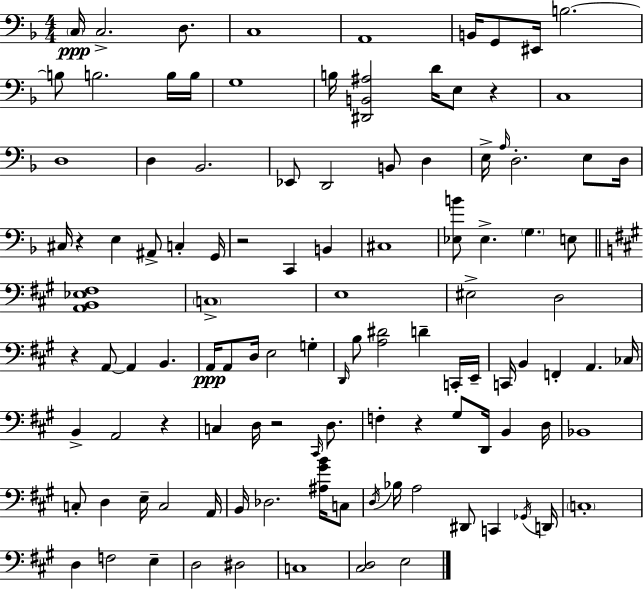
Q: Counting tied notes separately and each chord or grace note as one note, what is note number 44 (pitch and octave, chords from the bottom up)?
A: [A2,B2,Eb3,F#3]